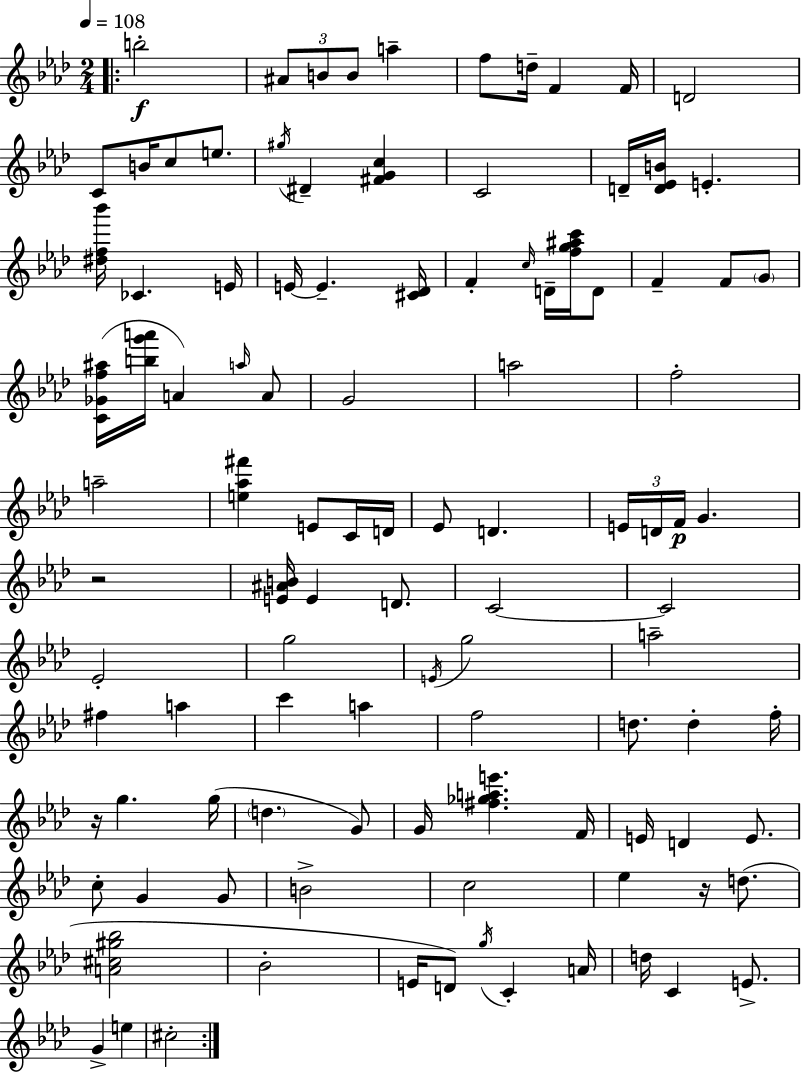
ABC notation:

X:1
T:
M:2/4
L:1/8
Q:1/4=108
K:Ab
|: !f!.=b4 | (3^A =B =B !tenuto!=a2 | f !tenuto!=d/2 F2 F/2 | =D4 |
C =B/2 c =e3/2 | {/^g/2} !tenuto!^D2 [^F=Gc]2 | C4 | !tenuto!=D/2 [=DE=B]/2 .=E3 |
[^dfb']/2 _C3 =E/2 | =E/2- !tenuto!=E3 [^CD]/2 | .F2 {c/2} !tenuto!=D/2 [fg^ac']/2 =D | !tenuto!F2 F G |
([C_Gf^a]/2 [=b=g'=a']/2 =A2) {=a/2} =A | G4 | =a4 | .f4 |
!tenuto!=a4 | [=ea^f']2 =E C/2 =D/2 | E =D3 | (3=E/2 =D/2 !p!F/2 G3 |
z4 | [=E^A=B]/2 =E2 =D3/2 | C4- | C4 |
.E4 | g4 | {/=E/2} g4 | !tenuto!=a4 |
^f2 =a2 | c'2 =a2 | f4 | =d3/2 .=d2 .f/2 |
z/2 g3 (g/2 | =d3 G) | G/2 [^f_g=a=e']3 =F/2 | =E/2 =D2 =E3/2 |
.c G2 G | !accent!=B4 | c4 | e2 z/2 (=d3/2 |
[=A^c^gb]4 | .B4 | =E/2 =D) {/g/2} .C2 =A/2 | =d/2 C2 !accent!=E3/2 |
!accent!G2 =e2 | .^c4 :|